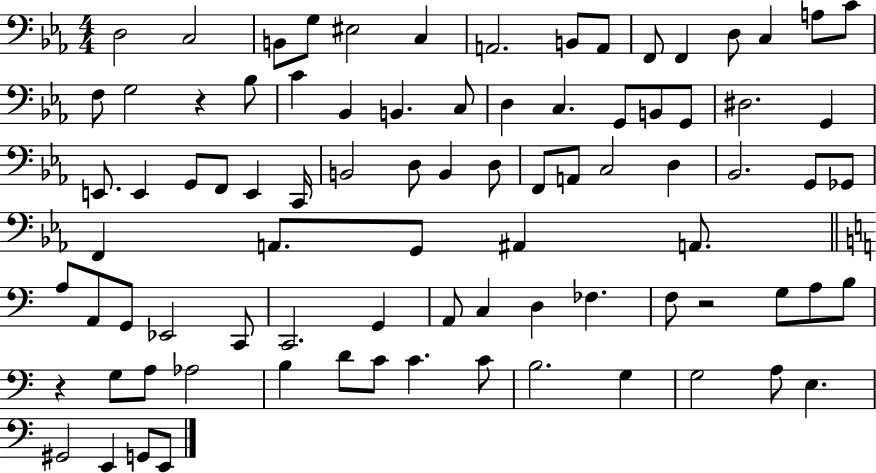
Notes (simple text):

D3/h C3/h B2/e G3/e E#3/h C3/q A2/h. B2/e A2/e F2/e F2/q D3/e C3/q A3/e C4/e F3/e G3/h R/q Bb3/e C4/q Bb2/q B2/q. C3/e D3/q C3/q. G2/e B2/e G2/e D#3/h. G2/q E2/e. E2/q G2/e F2/e E2/q C2/s B2/h D3/e B2/q D3/e F2/e A2/e C3/h D3/q Bb2/h. G2/e Gb2/e F2/q A2/e. G2/e A#2/q A2/e. A3/e A2/e G2/e Eb2/h C2/e C2/h. G2/q A2/e C3/q D3/q Fb3/q. F3/e R/h G3/e A3/e B3/e R/q G3/e A3/e Ab3/h B3/q D4/e C4/e C4/q. C4/e B3/h. G3/q G3/h A3/e E3/q. G#2/h E2/q G2/e E2/e